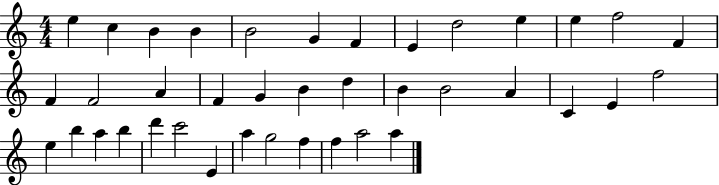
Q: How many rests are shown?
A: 0